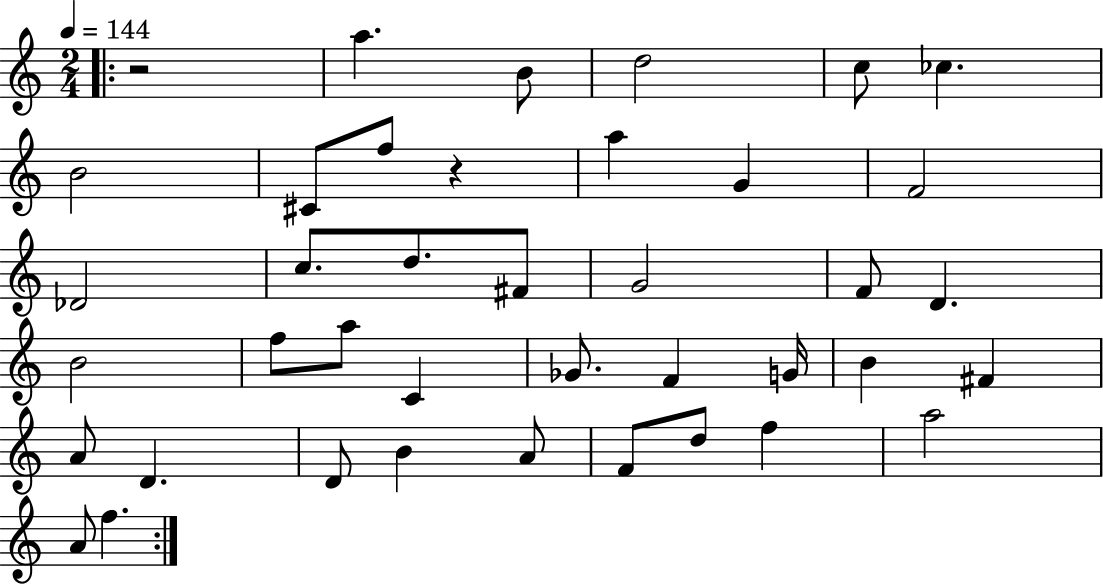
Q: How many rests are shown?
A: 2